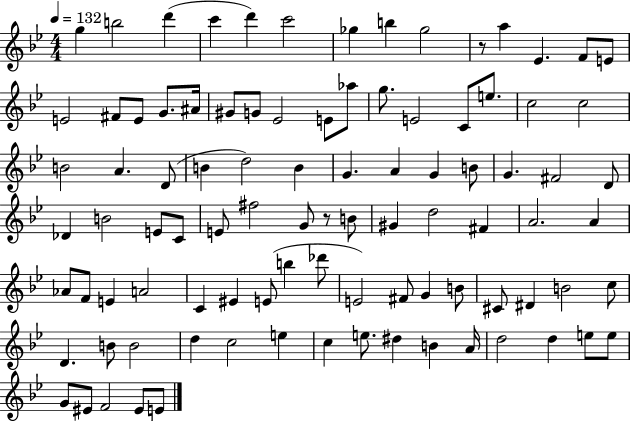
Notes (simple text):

G5/q B5/h D6/q C6/q D6/q C6/h Gb5/q B5/q Gb5/h R/e A5/q Eb4/q. F4/e E4/e E4/h F#4/e E4/e G4/e. A#4/s G#4/e G4/e Eb4/h E4/e Ab5/e G5/e. E4/h C4/e E5/e. C5/h C5/h B4/h A4/q. D4/e B4/q D5/h B4/q G4/q. A4/q G4/q B4/e G4/q. F#4/h D4/e Db4/q B4/h E4/e C4/e E4/e F#5/h G4/e R/e B4/e G#4/q D5/h F#4/q A4/h. A4/q Ab4/e F4/e E4/q A4/h C4/q E#4/q E4/e B5/q Db6/e E4/h F#4/e G4/q B4/e C#4/e D#4/q B4/h C5/e D4/q. B4/e B4/h D5/q C5/h E5/q C5/q E5/e. D#5/q B4/q A4/s D5/h D5/q E5/e E5/e G4/e E#4/e F4/h E#4/e E4/e